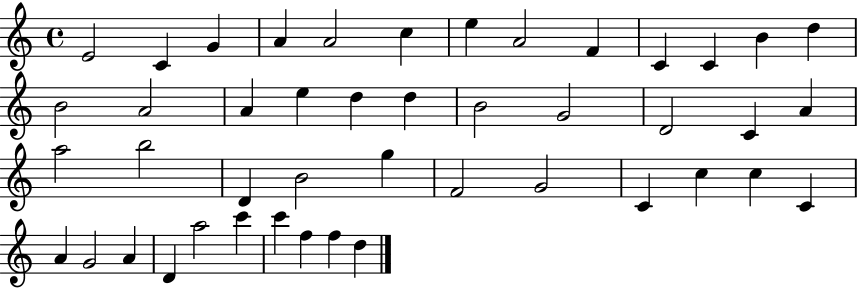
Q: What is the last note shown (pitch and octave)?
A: D5